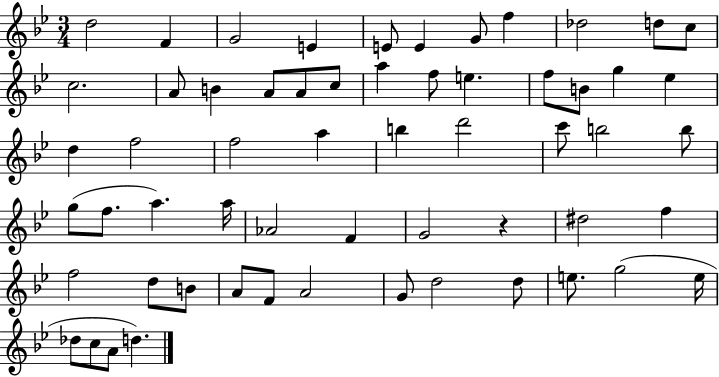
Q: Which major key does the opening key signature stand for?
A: Bb major